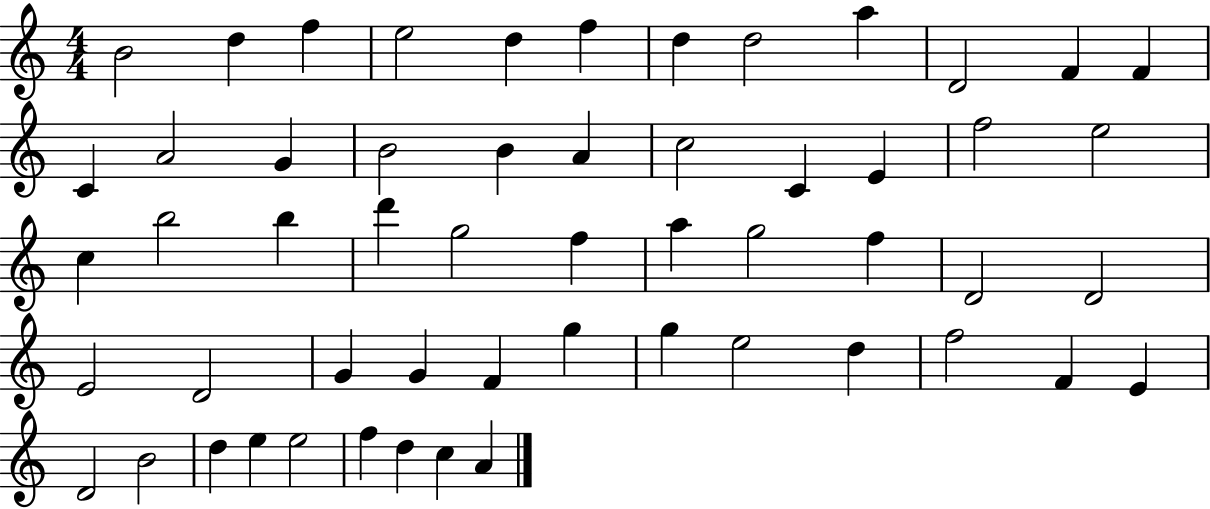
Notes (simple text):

B4/h D5/q F5/q E5/h D5/q F5/q D5/q D5/h A5/q D4/h F4/q F4/q C4/q A4/h G4/q B4/h B4/q A4/q C5/h C4/q E4/q F5/h E5/h C5/q B5/h B5/q D6/q G5/h F5/q A5/q G5/h F5/q D4/h D4/h E4/h D4/h G4/q G4/q F4/q G5/q G5/q E5/h D5/q F5/h F4/q E4/q D4/h B4/h D5/q E5/q E5/h F5/q D5/q C5/q A4/q